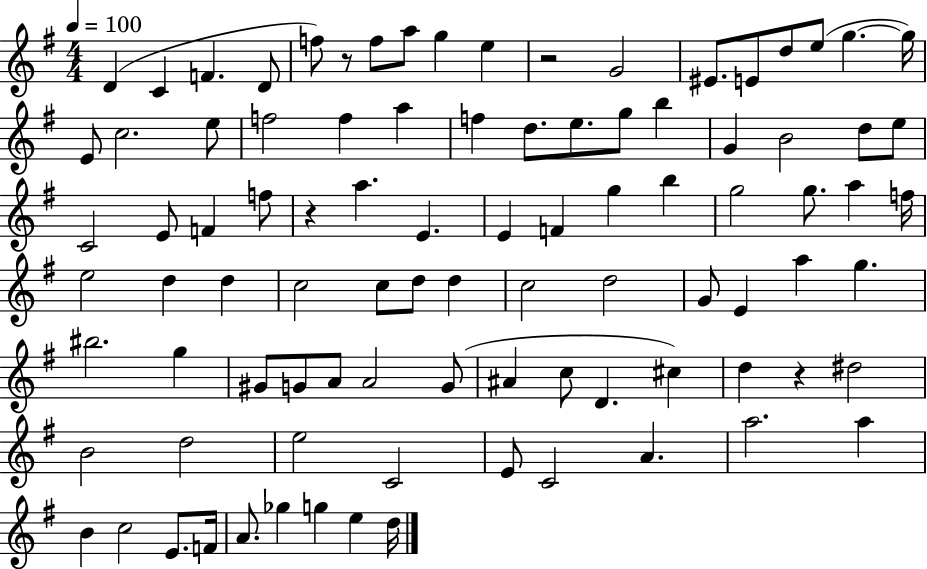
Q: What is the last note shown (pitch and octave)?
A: D5